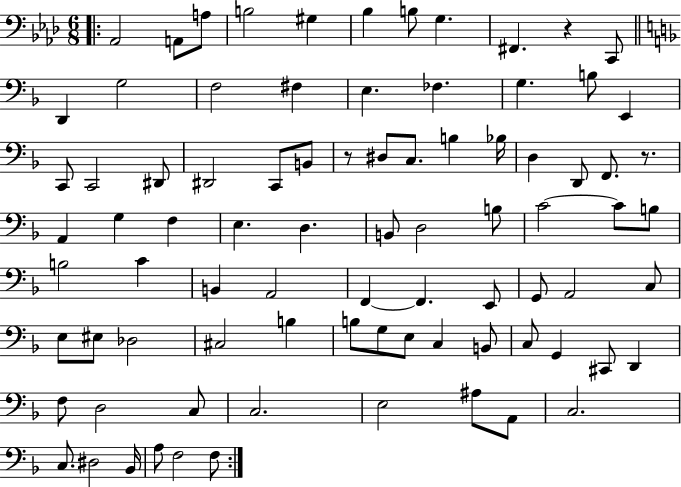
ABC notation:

X:1
T:
M:6/8
L:1/8
K:Ab clef=bass
|: A,,4 =A,, =A, | =B,4 ^G,2 | B,2 =B, G,3 | ^F,,3 z2 C,, ||
K:F clef=bass
D,,2 G,4 | F,4 ^F,2 | E,3 _F,3 | G,3 =B, E,,2 |
C,, C,,4 ^D,, | ^D,,4 C,, =B,, | z ^D, C,3/2 =B,2 _B,/2 | D,2 D,, F,,3/2 z3/2 |
A,,2 G,2 F,2 | E,3 D,3 | =B,, D,4 =B, | C4- C =B, |
=B,4 C2 | =B,,2 A,,4 | F,,2- F,,3 E,, | G,, A,,4 C, |
E, ^E, _D,4 | ^C,4 =B,2 | =B, G, E, C,2 =B,, | C, G,,2 ^C,, D,,2 |
F, D,4 C, | C,6 | E,4 ^A, =A,, | C,6 |
C,3/2 ^D,4 B,,/2 | A, F,4 F, :|